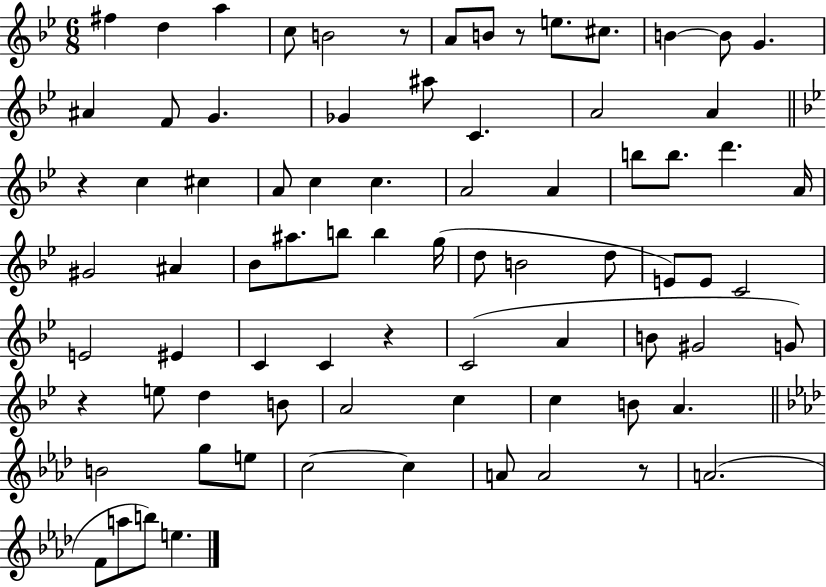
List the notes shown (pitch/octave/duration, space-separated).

F#5/q D5/q A5/q C5/e B4/h R/e A4/e B4/e R/e E5/e. C#5/e. B4/q B4/e G4/q. A#4/q F4/e G4/q. Gb4/q A#5/e C4/q. A4/h A4/q R/q C5/q C#5/q A4/e C5/q C5/q. A4/h A4/q B5/e B5/e. D6/q. A4/s G#4/h A#4/q Bb4/e A#5/e. B5/e B5/q G5/s D5/e B4/h D5/e E4/e E4/e C4/h E4/h E#4/q C4/q C4/q R/q C4/h A4/q B4/e G#4/h G4/e R/q E5/e D5/q B4/e A4/h C5/q C5/q B4/e A4/q. B4/h G5/e E5/e C5/h C5/q A4/e A4/h R/e A4/h. F4/e A5/e B5/e E5/q.